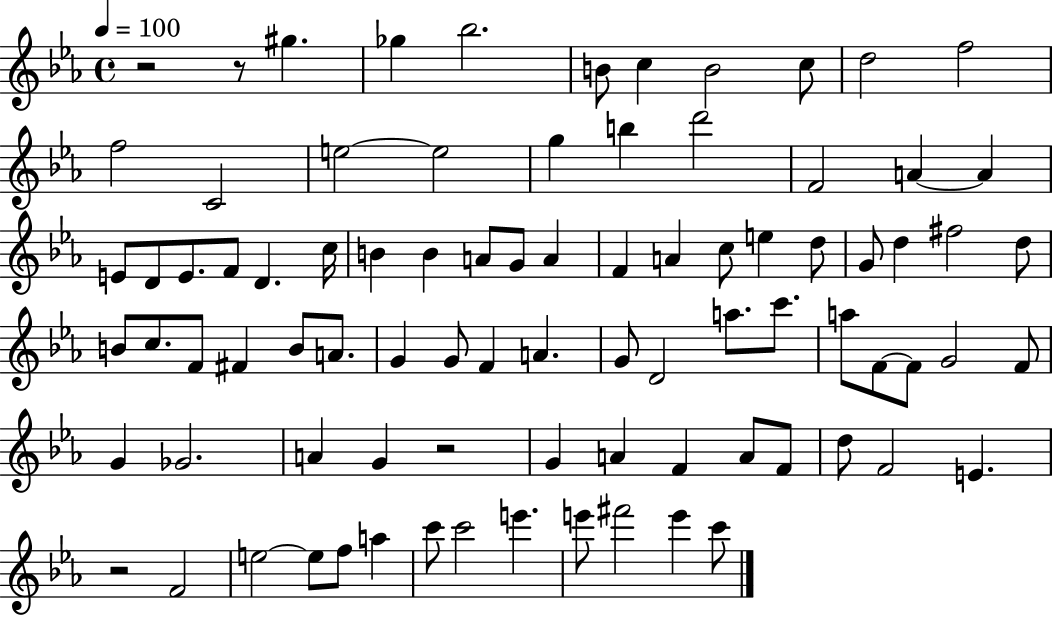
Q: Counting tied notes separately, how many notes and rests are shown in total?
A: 86